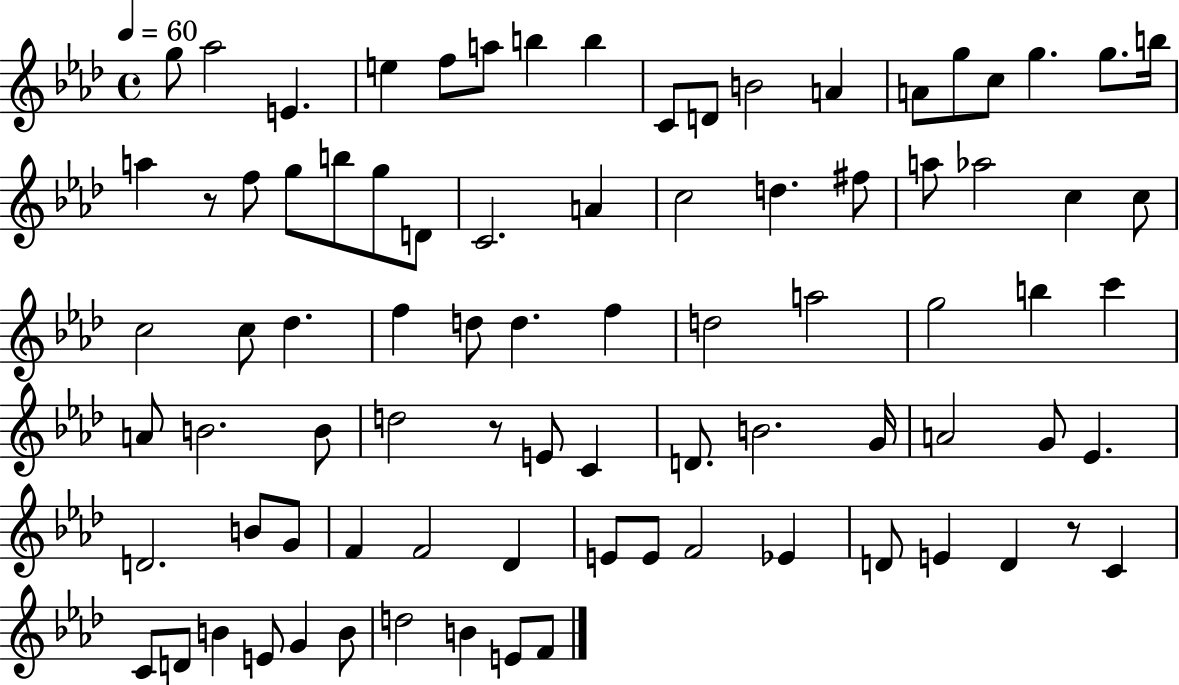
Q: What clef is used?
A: treble